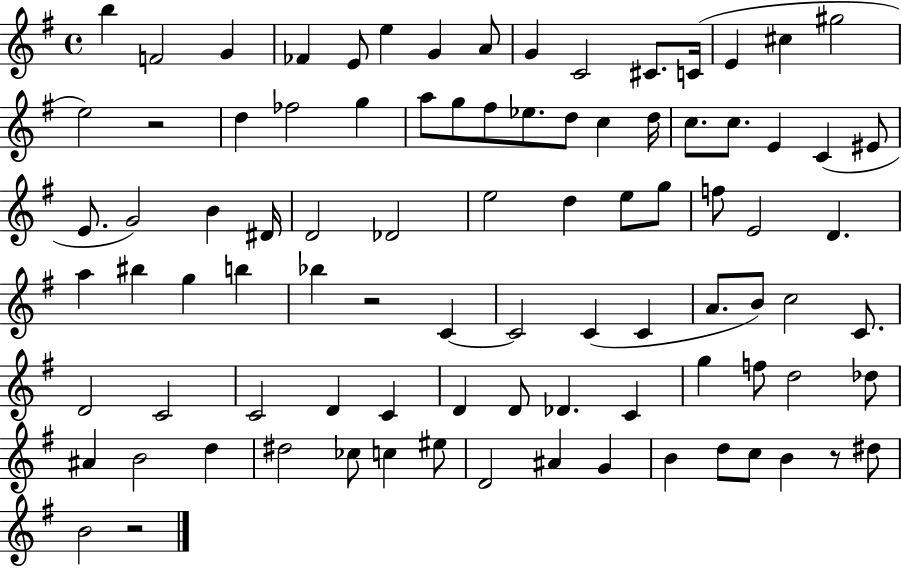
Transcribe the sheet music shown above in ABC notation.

X:1
T:
M:C
L:1/8
K:G
b2 =F4 G2 | _F2 E e2 G2 A | G2 C4 ^C3/2 (=C/2 | E2 ^c2 ^g4 |
e4) z4 | d2 _f4 g2 | a g f _e3/2 d c2 d/2 | c3/2 c3/2 E2 (C2 ^E |
E3/2 G4) B2 ^D/2 | D4 _D4 | e4 d2 e g | =f E4 D3 |
a2 ^b2 g2 =b2 | _b2 z4 C2- | C4 (C2 C2 | A3/2 B) c4 C3/2 |
D4 C4 | C4 D2 C2 | D2 D _D3 C2 | g2 =f d4 _d |
^A2 B4 d2 | ^d4 _c =c2 ^e | D4 ^A2 G2 | B2 d c B2 z ^d |
B4 z4 |]